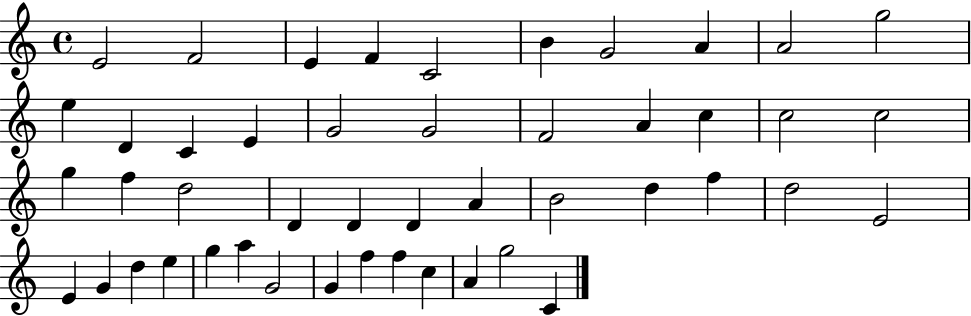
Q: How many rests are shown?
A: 0